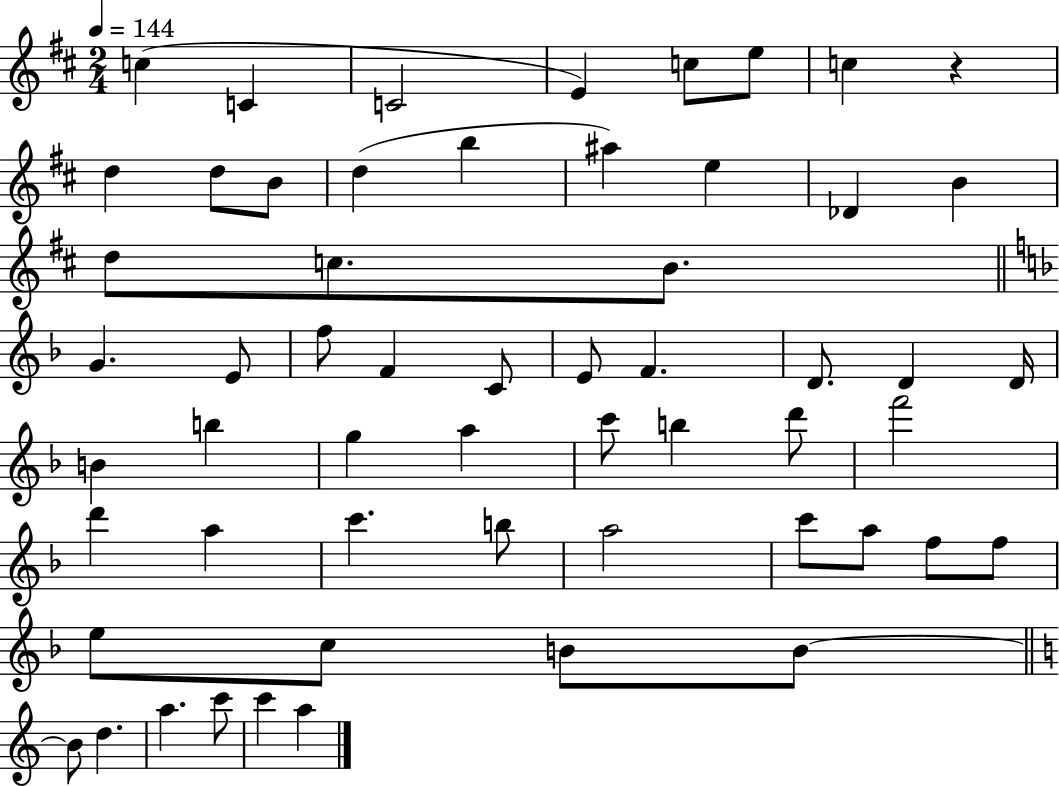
C5/q C4/q C4/h E4/q C5/e E5/e C5/q R/q D5/q D5/e B4/e D5/q B5/q A#5/q E5/q Db4/q B4/q D5/e C5/e. B4/e. G4/q. E4/e F5/e F4/q C4/e E4/e F4/q. D4/e. D4/q D4/s B4/q B5/q G5/q A5/q C6/e B5/q D6/e F6/h D6/q A5/q C6/q. B5/e A5/h C6/e A5/e F5/e F5/e E5/e C5/e B4/e B4/e B4/e D5/q. A5/q. C6/e C6/q A5/q